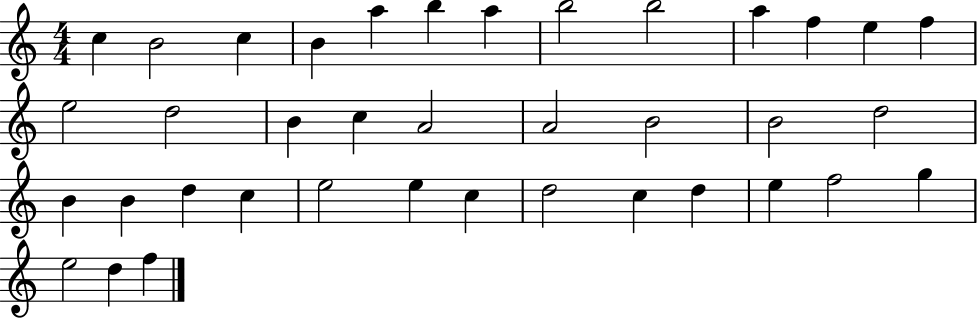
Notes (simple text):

C5/q B4/h C5/q B4/q A5/q B5/q A5/q B5/h B5/h A5/q F5/q E5/q F5/q E5/h D5/h B4/q C5/q A4/h A4/h B4/h B4/h D5/h B4/q B4/q D5/q C5/q E5/h E5/q C5/q D5/h C5/q D5/q E5/q F5/h G5/q E5/h D5/q F5/q